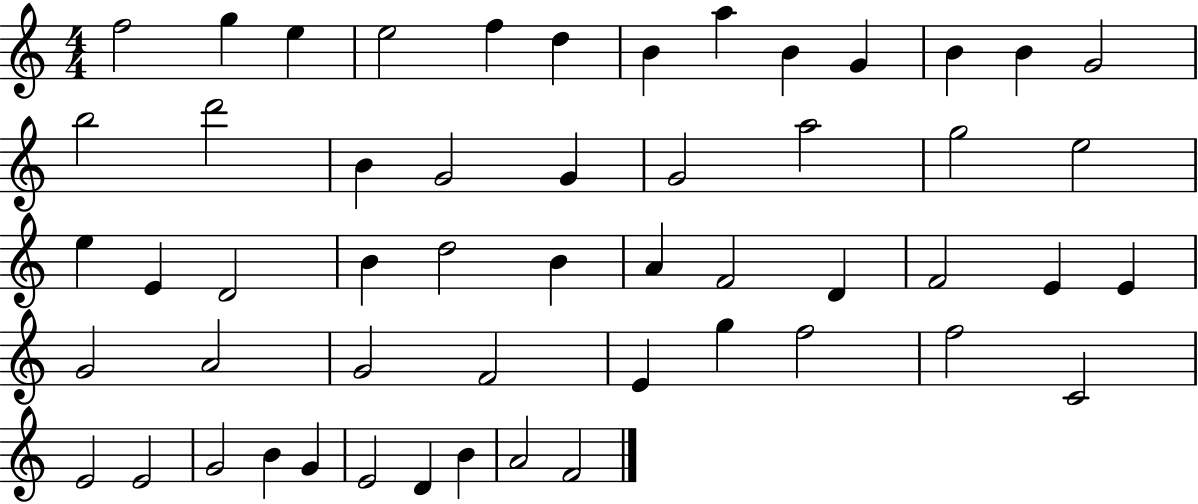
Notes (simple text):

F5/h G5/q E5/q E5/h F5/q D5/q B4/q A5/q B4/q G4/q B4/q B4/q G4/h B5/h D6/h B4/q G4/h G4/q G4/h A5/h G5/h E5/h E5/q E4/q D4/h B4/q D5/h B4/q A4/q F4/h D4/q F4/h E4/q E4/q G4/h A4/h G4/h F4/h E4/q G5/q F5/h F5/h C4/h E4/h E4/h G4/h B4/q G4/q E4/h D4/q B4/q A4/h F4/h